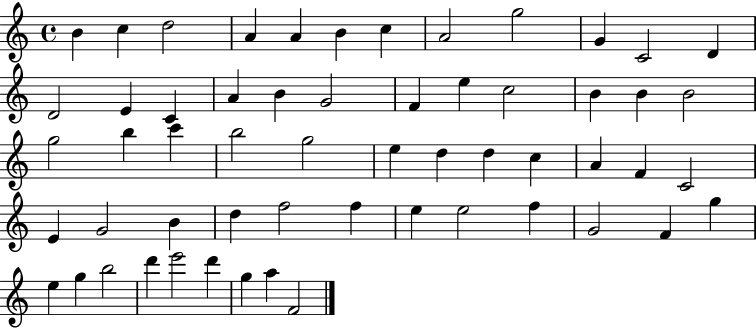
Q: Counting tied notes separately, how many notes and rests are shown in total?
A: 57